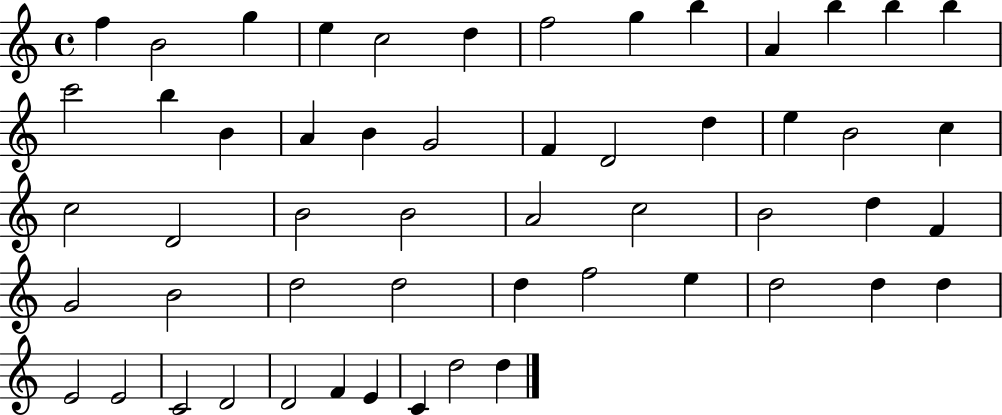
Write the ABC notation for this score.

X:1
T:
M:C
L:1/8
K:C
f2 B4 g2 | e2 c4 d2 | f4 g2 b2 | A2 b2 b2 b2 |
c'4 b2 B2 | A2 B2 G4 | F2 D4 d2 | e2 B4 c2 |
c4 D4 | B4 B4 | A4 c4 | B4 d2 F2 |
G4 B4 | d4 d4 | d2 f4 e2 | d4 d2 d2 |
E4 E4 | C4 D4 | D4 F2 E2 | C2 d4 d2 |]